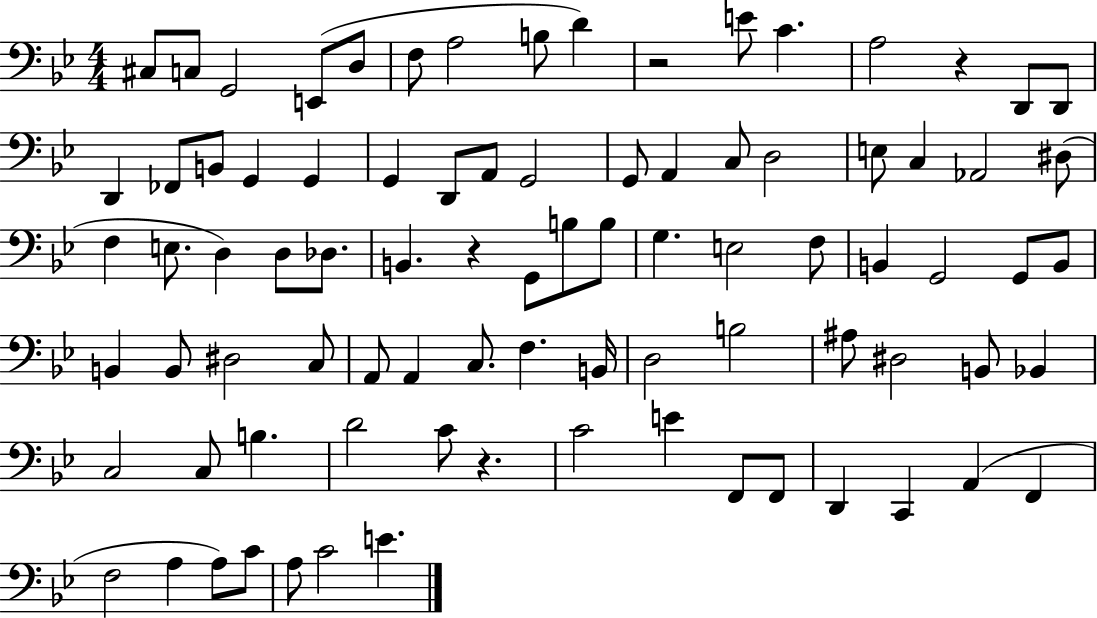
{
  \clef bass
  \numericTimeSignature
  \time 4/4
  \key bes \major
  cis8 c8 g,2 e,8( d8 | f8 a2 b8 d'4) | r2 e'8 c'4. | a2 r4 d,8 d,8 | \break d,4 fes,8 b,8 g,4 g,4 | g,4 d,8 a,8 g,2 | g,8 a,4 c8 d2 | e8 c4 aes,2 dis8( | \break f4 e8. d4) d8 des8. | b,4. r4 g,8 b8 b8 | g4. e2 f8 | b,4 g,2 g,8 b,8 | \break b,4 b,8 dis2 c8 | a,8 a,4 c8. f4. b,16 | d2 b2 | ais8 dis2 b,8 bes,4 | \break c2 c8 b4. | d'2 c'8 r4. | c'2 e'4 f,8 f,8 | d,4 c,4 a,4( f,4 | \break f2 a4 a8) c'8 | a8 c'2 e'4. | \bar "|."
}